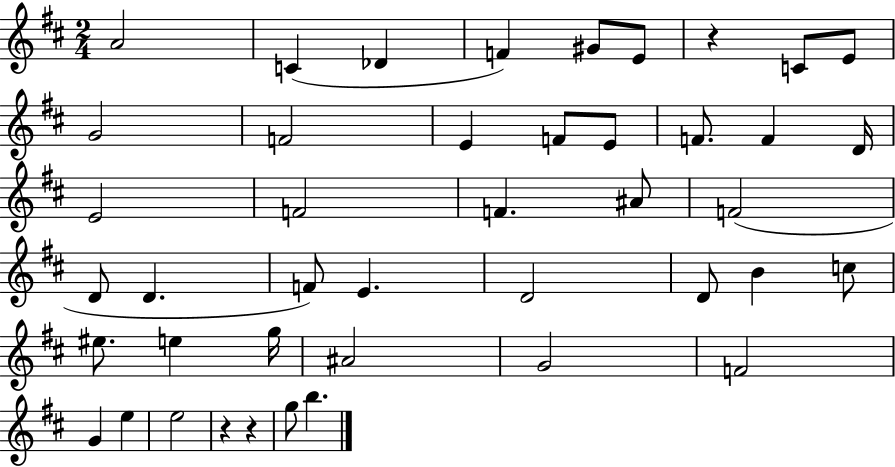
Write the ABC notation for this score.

X:1
T:
M:2/4
L:1/8
K:D
A4 | (=C2 _D2 | =F2) ^G E | z2 =C E |
G4 | =F4 | E2 =F E | =F3/2 =F2 D/2 |
E4 | =F4 | =F3 ^A | (=F4 |
D D3 | =F) E3 | D4 | D B2 =c |
^e3/2 =e2 g/2 | ^A4 | G4 | =F4 |
G2 e2 | e4 | z2 z2 | g b3 |]